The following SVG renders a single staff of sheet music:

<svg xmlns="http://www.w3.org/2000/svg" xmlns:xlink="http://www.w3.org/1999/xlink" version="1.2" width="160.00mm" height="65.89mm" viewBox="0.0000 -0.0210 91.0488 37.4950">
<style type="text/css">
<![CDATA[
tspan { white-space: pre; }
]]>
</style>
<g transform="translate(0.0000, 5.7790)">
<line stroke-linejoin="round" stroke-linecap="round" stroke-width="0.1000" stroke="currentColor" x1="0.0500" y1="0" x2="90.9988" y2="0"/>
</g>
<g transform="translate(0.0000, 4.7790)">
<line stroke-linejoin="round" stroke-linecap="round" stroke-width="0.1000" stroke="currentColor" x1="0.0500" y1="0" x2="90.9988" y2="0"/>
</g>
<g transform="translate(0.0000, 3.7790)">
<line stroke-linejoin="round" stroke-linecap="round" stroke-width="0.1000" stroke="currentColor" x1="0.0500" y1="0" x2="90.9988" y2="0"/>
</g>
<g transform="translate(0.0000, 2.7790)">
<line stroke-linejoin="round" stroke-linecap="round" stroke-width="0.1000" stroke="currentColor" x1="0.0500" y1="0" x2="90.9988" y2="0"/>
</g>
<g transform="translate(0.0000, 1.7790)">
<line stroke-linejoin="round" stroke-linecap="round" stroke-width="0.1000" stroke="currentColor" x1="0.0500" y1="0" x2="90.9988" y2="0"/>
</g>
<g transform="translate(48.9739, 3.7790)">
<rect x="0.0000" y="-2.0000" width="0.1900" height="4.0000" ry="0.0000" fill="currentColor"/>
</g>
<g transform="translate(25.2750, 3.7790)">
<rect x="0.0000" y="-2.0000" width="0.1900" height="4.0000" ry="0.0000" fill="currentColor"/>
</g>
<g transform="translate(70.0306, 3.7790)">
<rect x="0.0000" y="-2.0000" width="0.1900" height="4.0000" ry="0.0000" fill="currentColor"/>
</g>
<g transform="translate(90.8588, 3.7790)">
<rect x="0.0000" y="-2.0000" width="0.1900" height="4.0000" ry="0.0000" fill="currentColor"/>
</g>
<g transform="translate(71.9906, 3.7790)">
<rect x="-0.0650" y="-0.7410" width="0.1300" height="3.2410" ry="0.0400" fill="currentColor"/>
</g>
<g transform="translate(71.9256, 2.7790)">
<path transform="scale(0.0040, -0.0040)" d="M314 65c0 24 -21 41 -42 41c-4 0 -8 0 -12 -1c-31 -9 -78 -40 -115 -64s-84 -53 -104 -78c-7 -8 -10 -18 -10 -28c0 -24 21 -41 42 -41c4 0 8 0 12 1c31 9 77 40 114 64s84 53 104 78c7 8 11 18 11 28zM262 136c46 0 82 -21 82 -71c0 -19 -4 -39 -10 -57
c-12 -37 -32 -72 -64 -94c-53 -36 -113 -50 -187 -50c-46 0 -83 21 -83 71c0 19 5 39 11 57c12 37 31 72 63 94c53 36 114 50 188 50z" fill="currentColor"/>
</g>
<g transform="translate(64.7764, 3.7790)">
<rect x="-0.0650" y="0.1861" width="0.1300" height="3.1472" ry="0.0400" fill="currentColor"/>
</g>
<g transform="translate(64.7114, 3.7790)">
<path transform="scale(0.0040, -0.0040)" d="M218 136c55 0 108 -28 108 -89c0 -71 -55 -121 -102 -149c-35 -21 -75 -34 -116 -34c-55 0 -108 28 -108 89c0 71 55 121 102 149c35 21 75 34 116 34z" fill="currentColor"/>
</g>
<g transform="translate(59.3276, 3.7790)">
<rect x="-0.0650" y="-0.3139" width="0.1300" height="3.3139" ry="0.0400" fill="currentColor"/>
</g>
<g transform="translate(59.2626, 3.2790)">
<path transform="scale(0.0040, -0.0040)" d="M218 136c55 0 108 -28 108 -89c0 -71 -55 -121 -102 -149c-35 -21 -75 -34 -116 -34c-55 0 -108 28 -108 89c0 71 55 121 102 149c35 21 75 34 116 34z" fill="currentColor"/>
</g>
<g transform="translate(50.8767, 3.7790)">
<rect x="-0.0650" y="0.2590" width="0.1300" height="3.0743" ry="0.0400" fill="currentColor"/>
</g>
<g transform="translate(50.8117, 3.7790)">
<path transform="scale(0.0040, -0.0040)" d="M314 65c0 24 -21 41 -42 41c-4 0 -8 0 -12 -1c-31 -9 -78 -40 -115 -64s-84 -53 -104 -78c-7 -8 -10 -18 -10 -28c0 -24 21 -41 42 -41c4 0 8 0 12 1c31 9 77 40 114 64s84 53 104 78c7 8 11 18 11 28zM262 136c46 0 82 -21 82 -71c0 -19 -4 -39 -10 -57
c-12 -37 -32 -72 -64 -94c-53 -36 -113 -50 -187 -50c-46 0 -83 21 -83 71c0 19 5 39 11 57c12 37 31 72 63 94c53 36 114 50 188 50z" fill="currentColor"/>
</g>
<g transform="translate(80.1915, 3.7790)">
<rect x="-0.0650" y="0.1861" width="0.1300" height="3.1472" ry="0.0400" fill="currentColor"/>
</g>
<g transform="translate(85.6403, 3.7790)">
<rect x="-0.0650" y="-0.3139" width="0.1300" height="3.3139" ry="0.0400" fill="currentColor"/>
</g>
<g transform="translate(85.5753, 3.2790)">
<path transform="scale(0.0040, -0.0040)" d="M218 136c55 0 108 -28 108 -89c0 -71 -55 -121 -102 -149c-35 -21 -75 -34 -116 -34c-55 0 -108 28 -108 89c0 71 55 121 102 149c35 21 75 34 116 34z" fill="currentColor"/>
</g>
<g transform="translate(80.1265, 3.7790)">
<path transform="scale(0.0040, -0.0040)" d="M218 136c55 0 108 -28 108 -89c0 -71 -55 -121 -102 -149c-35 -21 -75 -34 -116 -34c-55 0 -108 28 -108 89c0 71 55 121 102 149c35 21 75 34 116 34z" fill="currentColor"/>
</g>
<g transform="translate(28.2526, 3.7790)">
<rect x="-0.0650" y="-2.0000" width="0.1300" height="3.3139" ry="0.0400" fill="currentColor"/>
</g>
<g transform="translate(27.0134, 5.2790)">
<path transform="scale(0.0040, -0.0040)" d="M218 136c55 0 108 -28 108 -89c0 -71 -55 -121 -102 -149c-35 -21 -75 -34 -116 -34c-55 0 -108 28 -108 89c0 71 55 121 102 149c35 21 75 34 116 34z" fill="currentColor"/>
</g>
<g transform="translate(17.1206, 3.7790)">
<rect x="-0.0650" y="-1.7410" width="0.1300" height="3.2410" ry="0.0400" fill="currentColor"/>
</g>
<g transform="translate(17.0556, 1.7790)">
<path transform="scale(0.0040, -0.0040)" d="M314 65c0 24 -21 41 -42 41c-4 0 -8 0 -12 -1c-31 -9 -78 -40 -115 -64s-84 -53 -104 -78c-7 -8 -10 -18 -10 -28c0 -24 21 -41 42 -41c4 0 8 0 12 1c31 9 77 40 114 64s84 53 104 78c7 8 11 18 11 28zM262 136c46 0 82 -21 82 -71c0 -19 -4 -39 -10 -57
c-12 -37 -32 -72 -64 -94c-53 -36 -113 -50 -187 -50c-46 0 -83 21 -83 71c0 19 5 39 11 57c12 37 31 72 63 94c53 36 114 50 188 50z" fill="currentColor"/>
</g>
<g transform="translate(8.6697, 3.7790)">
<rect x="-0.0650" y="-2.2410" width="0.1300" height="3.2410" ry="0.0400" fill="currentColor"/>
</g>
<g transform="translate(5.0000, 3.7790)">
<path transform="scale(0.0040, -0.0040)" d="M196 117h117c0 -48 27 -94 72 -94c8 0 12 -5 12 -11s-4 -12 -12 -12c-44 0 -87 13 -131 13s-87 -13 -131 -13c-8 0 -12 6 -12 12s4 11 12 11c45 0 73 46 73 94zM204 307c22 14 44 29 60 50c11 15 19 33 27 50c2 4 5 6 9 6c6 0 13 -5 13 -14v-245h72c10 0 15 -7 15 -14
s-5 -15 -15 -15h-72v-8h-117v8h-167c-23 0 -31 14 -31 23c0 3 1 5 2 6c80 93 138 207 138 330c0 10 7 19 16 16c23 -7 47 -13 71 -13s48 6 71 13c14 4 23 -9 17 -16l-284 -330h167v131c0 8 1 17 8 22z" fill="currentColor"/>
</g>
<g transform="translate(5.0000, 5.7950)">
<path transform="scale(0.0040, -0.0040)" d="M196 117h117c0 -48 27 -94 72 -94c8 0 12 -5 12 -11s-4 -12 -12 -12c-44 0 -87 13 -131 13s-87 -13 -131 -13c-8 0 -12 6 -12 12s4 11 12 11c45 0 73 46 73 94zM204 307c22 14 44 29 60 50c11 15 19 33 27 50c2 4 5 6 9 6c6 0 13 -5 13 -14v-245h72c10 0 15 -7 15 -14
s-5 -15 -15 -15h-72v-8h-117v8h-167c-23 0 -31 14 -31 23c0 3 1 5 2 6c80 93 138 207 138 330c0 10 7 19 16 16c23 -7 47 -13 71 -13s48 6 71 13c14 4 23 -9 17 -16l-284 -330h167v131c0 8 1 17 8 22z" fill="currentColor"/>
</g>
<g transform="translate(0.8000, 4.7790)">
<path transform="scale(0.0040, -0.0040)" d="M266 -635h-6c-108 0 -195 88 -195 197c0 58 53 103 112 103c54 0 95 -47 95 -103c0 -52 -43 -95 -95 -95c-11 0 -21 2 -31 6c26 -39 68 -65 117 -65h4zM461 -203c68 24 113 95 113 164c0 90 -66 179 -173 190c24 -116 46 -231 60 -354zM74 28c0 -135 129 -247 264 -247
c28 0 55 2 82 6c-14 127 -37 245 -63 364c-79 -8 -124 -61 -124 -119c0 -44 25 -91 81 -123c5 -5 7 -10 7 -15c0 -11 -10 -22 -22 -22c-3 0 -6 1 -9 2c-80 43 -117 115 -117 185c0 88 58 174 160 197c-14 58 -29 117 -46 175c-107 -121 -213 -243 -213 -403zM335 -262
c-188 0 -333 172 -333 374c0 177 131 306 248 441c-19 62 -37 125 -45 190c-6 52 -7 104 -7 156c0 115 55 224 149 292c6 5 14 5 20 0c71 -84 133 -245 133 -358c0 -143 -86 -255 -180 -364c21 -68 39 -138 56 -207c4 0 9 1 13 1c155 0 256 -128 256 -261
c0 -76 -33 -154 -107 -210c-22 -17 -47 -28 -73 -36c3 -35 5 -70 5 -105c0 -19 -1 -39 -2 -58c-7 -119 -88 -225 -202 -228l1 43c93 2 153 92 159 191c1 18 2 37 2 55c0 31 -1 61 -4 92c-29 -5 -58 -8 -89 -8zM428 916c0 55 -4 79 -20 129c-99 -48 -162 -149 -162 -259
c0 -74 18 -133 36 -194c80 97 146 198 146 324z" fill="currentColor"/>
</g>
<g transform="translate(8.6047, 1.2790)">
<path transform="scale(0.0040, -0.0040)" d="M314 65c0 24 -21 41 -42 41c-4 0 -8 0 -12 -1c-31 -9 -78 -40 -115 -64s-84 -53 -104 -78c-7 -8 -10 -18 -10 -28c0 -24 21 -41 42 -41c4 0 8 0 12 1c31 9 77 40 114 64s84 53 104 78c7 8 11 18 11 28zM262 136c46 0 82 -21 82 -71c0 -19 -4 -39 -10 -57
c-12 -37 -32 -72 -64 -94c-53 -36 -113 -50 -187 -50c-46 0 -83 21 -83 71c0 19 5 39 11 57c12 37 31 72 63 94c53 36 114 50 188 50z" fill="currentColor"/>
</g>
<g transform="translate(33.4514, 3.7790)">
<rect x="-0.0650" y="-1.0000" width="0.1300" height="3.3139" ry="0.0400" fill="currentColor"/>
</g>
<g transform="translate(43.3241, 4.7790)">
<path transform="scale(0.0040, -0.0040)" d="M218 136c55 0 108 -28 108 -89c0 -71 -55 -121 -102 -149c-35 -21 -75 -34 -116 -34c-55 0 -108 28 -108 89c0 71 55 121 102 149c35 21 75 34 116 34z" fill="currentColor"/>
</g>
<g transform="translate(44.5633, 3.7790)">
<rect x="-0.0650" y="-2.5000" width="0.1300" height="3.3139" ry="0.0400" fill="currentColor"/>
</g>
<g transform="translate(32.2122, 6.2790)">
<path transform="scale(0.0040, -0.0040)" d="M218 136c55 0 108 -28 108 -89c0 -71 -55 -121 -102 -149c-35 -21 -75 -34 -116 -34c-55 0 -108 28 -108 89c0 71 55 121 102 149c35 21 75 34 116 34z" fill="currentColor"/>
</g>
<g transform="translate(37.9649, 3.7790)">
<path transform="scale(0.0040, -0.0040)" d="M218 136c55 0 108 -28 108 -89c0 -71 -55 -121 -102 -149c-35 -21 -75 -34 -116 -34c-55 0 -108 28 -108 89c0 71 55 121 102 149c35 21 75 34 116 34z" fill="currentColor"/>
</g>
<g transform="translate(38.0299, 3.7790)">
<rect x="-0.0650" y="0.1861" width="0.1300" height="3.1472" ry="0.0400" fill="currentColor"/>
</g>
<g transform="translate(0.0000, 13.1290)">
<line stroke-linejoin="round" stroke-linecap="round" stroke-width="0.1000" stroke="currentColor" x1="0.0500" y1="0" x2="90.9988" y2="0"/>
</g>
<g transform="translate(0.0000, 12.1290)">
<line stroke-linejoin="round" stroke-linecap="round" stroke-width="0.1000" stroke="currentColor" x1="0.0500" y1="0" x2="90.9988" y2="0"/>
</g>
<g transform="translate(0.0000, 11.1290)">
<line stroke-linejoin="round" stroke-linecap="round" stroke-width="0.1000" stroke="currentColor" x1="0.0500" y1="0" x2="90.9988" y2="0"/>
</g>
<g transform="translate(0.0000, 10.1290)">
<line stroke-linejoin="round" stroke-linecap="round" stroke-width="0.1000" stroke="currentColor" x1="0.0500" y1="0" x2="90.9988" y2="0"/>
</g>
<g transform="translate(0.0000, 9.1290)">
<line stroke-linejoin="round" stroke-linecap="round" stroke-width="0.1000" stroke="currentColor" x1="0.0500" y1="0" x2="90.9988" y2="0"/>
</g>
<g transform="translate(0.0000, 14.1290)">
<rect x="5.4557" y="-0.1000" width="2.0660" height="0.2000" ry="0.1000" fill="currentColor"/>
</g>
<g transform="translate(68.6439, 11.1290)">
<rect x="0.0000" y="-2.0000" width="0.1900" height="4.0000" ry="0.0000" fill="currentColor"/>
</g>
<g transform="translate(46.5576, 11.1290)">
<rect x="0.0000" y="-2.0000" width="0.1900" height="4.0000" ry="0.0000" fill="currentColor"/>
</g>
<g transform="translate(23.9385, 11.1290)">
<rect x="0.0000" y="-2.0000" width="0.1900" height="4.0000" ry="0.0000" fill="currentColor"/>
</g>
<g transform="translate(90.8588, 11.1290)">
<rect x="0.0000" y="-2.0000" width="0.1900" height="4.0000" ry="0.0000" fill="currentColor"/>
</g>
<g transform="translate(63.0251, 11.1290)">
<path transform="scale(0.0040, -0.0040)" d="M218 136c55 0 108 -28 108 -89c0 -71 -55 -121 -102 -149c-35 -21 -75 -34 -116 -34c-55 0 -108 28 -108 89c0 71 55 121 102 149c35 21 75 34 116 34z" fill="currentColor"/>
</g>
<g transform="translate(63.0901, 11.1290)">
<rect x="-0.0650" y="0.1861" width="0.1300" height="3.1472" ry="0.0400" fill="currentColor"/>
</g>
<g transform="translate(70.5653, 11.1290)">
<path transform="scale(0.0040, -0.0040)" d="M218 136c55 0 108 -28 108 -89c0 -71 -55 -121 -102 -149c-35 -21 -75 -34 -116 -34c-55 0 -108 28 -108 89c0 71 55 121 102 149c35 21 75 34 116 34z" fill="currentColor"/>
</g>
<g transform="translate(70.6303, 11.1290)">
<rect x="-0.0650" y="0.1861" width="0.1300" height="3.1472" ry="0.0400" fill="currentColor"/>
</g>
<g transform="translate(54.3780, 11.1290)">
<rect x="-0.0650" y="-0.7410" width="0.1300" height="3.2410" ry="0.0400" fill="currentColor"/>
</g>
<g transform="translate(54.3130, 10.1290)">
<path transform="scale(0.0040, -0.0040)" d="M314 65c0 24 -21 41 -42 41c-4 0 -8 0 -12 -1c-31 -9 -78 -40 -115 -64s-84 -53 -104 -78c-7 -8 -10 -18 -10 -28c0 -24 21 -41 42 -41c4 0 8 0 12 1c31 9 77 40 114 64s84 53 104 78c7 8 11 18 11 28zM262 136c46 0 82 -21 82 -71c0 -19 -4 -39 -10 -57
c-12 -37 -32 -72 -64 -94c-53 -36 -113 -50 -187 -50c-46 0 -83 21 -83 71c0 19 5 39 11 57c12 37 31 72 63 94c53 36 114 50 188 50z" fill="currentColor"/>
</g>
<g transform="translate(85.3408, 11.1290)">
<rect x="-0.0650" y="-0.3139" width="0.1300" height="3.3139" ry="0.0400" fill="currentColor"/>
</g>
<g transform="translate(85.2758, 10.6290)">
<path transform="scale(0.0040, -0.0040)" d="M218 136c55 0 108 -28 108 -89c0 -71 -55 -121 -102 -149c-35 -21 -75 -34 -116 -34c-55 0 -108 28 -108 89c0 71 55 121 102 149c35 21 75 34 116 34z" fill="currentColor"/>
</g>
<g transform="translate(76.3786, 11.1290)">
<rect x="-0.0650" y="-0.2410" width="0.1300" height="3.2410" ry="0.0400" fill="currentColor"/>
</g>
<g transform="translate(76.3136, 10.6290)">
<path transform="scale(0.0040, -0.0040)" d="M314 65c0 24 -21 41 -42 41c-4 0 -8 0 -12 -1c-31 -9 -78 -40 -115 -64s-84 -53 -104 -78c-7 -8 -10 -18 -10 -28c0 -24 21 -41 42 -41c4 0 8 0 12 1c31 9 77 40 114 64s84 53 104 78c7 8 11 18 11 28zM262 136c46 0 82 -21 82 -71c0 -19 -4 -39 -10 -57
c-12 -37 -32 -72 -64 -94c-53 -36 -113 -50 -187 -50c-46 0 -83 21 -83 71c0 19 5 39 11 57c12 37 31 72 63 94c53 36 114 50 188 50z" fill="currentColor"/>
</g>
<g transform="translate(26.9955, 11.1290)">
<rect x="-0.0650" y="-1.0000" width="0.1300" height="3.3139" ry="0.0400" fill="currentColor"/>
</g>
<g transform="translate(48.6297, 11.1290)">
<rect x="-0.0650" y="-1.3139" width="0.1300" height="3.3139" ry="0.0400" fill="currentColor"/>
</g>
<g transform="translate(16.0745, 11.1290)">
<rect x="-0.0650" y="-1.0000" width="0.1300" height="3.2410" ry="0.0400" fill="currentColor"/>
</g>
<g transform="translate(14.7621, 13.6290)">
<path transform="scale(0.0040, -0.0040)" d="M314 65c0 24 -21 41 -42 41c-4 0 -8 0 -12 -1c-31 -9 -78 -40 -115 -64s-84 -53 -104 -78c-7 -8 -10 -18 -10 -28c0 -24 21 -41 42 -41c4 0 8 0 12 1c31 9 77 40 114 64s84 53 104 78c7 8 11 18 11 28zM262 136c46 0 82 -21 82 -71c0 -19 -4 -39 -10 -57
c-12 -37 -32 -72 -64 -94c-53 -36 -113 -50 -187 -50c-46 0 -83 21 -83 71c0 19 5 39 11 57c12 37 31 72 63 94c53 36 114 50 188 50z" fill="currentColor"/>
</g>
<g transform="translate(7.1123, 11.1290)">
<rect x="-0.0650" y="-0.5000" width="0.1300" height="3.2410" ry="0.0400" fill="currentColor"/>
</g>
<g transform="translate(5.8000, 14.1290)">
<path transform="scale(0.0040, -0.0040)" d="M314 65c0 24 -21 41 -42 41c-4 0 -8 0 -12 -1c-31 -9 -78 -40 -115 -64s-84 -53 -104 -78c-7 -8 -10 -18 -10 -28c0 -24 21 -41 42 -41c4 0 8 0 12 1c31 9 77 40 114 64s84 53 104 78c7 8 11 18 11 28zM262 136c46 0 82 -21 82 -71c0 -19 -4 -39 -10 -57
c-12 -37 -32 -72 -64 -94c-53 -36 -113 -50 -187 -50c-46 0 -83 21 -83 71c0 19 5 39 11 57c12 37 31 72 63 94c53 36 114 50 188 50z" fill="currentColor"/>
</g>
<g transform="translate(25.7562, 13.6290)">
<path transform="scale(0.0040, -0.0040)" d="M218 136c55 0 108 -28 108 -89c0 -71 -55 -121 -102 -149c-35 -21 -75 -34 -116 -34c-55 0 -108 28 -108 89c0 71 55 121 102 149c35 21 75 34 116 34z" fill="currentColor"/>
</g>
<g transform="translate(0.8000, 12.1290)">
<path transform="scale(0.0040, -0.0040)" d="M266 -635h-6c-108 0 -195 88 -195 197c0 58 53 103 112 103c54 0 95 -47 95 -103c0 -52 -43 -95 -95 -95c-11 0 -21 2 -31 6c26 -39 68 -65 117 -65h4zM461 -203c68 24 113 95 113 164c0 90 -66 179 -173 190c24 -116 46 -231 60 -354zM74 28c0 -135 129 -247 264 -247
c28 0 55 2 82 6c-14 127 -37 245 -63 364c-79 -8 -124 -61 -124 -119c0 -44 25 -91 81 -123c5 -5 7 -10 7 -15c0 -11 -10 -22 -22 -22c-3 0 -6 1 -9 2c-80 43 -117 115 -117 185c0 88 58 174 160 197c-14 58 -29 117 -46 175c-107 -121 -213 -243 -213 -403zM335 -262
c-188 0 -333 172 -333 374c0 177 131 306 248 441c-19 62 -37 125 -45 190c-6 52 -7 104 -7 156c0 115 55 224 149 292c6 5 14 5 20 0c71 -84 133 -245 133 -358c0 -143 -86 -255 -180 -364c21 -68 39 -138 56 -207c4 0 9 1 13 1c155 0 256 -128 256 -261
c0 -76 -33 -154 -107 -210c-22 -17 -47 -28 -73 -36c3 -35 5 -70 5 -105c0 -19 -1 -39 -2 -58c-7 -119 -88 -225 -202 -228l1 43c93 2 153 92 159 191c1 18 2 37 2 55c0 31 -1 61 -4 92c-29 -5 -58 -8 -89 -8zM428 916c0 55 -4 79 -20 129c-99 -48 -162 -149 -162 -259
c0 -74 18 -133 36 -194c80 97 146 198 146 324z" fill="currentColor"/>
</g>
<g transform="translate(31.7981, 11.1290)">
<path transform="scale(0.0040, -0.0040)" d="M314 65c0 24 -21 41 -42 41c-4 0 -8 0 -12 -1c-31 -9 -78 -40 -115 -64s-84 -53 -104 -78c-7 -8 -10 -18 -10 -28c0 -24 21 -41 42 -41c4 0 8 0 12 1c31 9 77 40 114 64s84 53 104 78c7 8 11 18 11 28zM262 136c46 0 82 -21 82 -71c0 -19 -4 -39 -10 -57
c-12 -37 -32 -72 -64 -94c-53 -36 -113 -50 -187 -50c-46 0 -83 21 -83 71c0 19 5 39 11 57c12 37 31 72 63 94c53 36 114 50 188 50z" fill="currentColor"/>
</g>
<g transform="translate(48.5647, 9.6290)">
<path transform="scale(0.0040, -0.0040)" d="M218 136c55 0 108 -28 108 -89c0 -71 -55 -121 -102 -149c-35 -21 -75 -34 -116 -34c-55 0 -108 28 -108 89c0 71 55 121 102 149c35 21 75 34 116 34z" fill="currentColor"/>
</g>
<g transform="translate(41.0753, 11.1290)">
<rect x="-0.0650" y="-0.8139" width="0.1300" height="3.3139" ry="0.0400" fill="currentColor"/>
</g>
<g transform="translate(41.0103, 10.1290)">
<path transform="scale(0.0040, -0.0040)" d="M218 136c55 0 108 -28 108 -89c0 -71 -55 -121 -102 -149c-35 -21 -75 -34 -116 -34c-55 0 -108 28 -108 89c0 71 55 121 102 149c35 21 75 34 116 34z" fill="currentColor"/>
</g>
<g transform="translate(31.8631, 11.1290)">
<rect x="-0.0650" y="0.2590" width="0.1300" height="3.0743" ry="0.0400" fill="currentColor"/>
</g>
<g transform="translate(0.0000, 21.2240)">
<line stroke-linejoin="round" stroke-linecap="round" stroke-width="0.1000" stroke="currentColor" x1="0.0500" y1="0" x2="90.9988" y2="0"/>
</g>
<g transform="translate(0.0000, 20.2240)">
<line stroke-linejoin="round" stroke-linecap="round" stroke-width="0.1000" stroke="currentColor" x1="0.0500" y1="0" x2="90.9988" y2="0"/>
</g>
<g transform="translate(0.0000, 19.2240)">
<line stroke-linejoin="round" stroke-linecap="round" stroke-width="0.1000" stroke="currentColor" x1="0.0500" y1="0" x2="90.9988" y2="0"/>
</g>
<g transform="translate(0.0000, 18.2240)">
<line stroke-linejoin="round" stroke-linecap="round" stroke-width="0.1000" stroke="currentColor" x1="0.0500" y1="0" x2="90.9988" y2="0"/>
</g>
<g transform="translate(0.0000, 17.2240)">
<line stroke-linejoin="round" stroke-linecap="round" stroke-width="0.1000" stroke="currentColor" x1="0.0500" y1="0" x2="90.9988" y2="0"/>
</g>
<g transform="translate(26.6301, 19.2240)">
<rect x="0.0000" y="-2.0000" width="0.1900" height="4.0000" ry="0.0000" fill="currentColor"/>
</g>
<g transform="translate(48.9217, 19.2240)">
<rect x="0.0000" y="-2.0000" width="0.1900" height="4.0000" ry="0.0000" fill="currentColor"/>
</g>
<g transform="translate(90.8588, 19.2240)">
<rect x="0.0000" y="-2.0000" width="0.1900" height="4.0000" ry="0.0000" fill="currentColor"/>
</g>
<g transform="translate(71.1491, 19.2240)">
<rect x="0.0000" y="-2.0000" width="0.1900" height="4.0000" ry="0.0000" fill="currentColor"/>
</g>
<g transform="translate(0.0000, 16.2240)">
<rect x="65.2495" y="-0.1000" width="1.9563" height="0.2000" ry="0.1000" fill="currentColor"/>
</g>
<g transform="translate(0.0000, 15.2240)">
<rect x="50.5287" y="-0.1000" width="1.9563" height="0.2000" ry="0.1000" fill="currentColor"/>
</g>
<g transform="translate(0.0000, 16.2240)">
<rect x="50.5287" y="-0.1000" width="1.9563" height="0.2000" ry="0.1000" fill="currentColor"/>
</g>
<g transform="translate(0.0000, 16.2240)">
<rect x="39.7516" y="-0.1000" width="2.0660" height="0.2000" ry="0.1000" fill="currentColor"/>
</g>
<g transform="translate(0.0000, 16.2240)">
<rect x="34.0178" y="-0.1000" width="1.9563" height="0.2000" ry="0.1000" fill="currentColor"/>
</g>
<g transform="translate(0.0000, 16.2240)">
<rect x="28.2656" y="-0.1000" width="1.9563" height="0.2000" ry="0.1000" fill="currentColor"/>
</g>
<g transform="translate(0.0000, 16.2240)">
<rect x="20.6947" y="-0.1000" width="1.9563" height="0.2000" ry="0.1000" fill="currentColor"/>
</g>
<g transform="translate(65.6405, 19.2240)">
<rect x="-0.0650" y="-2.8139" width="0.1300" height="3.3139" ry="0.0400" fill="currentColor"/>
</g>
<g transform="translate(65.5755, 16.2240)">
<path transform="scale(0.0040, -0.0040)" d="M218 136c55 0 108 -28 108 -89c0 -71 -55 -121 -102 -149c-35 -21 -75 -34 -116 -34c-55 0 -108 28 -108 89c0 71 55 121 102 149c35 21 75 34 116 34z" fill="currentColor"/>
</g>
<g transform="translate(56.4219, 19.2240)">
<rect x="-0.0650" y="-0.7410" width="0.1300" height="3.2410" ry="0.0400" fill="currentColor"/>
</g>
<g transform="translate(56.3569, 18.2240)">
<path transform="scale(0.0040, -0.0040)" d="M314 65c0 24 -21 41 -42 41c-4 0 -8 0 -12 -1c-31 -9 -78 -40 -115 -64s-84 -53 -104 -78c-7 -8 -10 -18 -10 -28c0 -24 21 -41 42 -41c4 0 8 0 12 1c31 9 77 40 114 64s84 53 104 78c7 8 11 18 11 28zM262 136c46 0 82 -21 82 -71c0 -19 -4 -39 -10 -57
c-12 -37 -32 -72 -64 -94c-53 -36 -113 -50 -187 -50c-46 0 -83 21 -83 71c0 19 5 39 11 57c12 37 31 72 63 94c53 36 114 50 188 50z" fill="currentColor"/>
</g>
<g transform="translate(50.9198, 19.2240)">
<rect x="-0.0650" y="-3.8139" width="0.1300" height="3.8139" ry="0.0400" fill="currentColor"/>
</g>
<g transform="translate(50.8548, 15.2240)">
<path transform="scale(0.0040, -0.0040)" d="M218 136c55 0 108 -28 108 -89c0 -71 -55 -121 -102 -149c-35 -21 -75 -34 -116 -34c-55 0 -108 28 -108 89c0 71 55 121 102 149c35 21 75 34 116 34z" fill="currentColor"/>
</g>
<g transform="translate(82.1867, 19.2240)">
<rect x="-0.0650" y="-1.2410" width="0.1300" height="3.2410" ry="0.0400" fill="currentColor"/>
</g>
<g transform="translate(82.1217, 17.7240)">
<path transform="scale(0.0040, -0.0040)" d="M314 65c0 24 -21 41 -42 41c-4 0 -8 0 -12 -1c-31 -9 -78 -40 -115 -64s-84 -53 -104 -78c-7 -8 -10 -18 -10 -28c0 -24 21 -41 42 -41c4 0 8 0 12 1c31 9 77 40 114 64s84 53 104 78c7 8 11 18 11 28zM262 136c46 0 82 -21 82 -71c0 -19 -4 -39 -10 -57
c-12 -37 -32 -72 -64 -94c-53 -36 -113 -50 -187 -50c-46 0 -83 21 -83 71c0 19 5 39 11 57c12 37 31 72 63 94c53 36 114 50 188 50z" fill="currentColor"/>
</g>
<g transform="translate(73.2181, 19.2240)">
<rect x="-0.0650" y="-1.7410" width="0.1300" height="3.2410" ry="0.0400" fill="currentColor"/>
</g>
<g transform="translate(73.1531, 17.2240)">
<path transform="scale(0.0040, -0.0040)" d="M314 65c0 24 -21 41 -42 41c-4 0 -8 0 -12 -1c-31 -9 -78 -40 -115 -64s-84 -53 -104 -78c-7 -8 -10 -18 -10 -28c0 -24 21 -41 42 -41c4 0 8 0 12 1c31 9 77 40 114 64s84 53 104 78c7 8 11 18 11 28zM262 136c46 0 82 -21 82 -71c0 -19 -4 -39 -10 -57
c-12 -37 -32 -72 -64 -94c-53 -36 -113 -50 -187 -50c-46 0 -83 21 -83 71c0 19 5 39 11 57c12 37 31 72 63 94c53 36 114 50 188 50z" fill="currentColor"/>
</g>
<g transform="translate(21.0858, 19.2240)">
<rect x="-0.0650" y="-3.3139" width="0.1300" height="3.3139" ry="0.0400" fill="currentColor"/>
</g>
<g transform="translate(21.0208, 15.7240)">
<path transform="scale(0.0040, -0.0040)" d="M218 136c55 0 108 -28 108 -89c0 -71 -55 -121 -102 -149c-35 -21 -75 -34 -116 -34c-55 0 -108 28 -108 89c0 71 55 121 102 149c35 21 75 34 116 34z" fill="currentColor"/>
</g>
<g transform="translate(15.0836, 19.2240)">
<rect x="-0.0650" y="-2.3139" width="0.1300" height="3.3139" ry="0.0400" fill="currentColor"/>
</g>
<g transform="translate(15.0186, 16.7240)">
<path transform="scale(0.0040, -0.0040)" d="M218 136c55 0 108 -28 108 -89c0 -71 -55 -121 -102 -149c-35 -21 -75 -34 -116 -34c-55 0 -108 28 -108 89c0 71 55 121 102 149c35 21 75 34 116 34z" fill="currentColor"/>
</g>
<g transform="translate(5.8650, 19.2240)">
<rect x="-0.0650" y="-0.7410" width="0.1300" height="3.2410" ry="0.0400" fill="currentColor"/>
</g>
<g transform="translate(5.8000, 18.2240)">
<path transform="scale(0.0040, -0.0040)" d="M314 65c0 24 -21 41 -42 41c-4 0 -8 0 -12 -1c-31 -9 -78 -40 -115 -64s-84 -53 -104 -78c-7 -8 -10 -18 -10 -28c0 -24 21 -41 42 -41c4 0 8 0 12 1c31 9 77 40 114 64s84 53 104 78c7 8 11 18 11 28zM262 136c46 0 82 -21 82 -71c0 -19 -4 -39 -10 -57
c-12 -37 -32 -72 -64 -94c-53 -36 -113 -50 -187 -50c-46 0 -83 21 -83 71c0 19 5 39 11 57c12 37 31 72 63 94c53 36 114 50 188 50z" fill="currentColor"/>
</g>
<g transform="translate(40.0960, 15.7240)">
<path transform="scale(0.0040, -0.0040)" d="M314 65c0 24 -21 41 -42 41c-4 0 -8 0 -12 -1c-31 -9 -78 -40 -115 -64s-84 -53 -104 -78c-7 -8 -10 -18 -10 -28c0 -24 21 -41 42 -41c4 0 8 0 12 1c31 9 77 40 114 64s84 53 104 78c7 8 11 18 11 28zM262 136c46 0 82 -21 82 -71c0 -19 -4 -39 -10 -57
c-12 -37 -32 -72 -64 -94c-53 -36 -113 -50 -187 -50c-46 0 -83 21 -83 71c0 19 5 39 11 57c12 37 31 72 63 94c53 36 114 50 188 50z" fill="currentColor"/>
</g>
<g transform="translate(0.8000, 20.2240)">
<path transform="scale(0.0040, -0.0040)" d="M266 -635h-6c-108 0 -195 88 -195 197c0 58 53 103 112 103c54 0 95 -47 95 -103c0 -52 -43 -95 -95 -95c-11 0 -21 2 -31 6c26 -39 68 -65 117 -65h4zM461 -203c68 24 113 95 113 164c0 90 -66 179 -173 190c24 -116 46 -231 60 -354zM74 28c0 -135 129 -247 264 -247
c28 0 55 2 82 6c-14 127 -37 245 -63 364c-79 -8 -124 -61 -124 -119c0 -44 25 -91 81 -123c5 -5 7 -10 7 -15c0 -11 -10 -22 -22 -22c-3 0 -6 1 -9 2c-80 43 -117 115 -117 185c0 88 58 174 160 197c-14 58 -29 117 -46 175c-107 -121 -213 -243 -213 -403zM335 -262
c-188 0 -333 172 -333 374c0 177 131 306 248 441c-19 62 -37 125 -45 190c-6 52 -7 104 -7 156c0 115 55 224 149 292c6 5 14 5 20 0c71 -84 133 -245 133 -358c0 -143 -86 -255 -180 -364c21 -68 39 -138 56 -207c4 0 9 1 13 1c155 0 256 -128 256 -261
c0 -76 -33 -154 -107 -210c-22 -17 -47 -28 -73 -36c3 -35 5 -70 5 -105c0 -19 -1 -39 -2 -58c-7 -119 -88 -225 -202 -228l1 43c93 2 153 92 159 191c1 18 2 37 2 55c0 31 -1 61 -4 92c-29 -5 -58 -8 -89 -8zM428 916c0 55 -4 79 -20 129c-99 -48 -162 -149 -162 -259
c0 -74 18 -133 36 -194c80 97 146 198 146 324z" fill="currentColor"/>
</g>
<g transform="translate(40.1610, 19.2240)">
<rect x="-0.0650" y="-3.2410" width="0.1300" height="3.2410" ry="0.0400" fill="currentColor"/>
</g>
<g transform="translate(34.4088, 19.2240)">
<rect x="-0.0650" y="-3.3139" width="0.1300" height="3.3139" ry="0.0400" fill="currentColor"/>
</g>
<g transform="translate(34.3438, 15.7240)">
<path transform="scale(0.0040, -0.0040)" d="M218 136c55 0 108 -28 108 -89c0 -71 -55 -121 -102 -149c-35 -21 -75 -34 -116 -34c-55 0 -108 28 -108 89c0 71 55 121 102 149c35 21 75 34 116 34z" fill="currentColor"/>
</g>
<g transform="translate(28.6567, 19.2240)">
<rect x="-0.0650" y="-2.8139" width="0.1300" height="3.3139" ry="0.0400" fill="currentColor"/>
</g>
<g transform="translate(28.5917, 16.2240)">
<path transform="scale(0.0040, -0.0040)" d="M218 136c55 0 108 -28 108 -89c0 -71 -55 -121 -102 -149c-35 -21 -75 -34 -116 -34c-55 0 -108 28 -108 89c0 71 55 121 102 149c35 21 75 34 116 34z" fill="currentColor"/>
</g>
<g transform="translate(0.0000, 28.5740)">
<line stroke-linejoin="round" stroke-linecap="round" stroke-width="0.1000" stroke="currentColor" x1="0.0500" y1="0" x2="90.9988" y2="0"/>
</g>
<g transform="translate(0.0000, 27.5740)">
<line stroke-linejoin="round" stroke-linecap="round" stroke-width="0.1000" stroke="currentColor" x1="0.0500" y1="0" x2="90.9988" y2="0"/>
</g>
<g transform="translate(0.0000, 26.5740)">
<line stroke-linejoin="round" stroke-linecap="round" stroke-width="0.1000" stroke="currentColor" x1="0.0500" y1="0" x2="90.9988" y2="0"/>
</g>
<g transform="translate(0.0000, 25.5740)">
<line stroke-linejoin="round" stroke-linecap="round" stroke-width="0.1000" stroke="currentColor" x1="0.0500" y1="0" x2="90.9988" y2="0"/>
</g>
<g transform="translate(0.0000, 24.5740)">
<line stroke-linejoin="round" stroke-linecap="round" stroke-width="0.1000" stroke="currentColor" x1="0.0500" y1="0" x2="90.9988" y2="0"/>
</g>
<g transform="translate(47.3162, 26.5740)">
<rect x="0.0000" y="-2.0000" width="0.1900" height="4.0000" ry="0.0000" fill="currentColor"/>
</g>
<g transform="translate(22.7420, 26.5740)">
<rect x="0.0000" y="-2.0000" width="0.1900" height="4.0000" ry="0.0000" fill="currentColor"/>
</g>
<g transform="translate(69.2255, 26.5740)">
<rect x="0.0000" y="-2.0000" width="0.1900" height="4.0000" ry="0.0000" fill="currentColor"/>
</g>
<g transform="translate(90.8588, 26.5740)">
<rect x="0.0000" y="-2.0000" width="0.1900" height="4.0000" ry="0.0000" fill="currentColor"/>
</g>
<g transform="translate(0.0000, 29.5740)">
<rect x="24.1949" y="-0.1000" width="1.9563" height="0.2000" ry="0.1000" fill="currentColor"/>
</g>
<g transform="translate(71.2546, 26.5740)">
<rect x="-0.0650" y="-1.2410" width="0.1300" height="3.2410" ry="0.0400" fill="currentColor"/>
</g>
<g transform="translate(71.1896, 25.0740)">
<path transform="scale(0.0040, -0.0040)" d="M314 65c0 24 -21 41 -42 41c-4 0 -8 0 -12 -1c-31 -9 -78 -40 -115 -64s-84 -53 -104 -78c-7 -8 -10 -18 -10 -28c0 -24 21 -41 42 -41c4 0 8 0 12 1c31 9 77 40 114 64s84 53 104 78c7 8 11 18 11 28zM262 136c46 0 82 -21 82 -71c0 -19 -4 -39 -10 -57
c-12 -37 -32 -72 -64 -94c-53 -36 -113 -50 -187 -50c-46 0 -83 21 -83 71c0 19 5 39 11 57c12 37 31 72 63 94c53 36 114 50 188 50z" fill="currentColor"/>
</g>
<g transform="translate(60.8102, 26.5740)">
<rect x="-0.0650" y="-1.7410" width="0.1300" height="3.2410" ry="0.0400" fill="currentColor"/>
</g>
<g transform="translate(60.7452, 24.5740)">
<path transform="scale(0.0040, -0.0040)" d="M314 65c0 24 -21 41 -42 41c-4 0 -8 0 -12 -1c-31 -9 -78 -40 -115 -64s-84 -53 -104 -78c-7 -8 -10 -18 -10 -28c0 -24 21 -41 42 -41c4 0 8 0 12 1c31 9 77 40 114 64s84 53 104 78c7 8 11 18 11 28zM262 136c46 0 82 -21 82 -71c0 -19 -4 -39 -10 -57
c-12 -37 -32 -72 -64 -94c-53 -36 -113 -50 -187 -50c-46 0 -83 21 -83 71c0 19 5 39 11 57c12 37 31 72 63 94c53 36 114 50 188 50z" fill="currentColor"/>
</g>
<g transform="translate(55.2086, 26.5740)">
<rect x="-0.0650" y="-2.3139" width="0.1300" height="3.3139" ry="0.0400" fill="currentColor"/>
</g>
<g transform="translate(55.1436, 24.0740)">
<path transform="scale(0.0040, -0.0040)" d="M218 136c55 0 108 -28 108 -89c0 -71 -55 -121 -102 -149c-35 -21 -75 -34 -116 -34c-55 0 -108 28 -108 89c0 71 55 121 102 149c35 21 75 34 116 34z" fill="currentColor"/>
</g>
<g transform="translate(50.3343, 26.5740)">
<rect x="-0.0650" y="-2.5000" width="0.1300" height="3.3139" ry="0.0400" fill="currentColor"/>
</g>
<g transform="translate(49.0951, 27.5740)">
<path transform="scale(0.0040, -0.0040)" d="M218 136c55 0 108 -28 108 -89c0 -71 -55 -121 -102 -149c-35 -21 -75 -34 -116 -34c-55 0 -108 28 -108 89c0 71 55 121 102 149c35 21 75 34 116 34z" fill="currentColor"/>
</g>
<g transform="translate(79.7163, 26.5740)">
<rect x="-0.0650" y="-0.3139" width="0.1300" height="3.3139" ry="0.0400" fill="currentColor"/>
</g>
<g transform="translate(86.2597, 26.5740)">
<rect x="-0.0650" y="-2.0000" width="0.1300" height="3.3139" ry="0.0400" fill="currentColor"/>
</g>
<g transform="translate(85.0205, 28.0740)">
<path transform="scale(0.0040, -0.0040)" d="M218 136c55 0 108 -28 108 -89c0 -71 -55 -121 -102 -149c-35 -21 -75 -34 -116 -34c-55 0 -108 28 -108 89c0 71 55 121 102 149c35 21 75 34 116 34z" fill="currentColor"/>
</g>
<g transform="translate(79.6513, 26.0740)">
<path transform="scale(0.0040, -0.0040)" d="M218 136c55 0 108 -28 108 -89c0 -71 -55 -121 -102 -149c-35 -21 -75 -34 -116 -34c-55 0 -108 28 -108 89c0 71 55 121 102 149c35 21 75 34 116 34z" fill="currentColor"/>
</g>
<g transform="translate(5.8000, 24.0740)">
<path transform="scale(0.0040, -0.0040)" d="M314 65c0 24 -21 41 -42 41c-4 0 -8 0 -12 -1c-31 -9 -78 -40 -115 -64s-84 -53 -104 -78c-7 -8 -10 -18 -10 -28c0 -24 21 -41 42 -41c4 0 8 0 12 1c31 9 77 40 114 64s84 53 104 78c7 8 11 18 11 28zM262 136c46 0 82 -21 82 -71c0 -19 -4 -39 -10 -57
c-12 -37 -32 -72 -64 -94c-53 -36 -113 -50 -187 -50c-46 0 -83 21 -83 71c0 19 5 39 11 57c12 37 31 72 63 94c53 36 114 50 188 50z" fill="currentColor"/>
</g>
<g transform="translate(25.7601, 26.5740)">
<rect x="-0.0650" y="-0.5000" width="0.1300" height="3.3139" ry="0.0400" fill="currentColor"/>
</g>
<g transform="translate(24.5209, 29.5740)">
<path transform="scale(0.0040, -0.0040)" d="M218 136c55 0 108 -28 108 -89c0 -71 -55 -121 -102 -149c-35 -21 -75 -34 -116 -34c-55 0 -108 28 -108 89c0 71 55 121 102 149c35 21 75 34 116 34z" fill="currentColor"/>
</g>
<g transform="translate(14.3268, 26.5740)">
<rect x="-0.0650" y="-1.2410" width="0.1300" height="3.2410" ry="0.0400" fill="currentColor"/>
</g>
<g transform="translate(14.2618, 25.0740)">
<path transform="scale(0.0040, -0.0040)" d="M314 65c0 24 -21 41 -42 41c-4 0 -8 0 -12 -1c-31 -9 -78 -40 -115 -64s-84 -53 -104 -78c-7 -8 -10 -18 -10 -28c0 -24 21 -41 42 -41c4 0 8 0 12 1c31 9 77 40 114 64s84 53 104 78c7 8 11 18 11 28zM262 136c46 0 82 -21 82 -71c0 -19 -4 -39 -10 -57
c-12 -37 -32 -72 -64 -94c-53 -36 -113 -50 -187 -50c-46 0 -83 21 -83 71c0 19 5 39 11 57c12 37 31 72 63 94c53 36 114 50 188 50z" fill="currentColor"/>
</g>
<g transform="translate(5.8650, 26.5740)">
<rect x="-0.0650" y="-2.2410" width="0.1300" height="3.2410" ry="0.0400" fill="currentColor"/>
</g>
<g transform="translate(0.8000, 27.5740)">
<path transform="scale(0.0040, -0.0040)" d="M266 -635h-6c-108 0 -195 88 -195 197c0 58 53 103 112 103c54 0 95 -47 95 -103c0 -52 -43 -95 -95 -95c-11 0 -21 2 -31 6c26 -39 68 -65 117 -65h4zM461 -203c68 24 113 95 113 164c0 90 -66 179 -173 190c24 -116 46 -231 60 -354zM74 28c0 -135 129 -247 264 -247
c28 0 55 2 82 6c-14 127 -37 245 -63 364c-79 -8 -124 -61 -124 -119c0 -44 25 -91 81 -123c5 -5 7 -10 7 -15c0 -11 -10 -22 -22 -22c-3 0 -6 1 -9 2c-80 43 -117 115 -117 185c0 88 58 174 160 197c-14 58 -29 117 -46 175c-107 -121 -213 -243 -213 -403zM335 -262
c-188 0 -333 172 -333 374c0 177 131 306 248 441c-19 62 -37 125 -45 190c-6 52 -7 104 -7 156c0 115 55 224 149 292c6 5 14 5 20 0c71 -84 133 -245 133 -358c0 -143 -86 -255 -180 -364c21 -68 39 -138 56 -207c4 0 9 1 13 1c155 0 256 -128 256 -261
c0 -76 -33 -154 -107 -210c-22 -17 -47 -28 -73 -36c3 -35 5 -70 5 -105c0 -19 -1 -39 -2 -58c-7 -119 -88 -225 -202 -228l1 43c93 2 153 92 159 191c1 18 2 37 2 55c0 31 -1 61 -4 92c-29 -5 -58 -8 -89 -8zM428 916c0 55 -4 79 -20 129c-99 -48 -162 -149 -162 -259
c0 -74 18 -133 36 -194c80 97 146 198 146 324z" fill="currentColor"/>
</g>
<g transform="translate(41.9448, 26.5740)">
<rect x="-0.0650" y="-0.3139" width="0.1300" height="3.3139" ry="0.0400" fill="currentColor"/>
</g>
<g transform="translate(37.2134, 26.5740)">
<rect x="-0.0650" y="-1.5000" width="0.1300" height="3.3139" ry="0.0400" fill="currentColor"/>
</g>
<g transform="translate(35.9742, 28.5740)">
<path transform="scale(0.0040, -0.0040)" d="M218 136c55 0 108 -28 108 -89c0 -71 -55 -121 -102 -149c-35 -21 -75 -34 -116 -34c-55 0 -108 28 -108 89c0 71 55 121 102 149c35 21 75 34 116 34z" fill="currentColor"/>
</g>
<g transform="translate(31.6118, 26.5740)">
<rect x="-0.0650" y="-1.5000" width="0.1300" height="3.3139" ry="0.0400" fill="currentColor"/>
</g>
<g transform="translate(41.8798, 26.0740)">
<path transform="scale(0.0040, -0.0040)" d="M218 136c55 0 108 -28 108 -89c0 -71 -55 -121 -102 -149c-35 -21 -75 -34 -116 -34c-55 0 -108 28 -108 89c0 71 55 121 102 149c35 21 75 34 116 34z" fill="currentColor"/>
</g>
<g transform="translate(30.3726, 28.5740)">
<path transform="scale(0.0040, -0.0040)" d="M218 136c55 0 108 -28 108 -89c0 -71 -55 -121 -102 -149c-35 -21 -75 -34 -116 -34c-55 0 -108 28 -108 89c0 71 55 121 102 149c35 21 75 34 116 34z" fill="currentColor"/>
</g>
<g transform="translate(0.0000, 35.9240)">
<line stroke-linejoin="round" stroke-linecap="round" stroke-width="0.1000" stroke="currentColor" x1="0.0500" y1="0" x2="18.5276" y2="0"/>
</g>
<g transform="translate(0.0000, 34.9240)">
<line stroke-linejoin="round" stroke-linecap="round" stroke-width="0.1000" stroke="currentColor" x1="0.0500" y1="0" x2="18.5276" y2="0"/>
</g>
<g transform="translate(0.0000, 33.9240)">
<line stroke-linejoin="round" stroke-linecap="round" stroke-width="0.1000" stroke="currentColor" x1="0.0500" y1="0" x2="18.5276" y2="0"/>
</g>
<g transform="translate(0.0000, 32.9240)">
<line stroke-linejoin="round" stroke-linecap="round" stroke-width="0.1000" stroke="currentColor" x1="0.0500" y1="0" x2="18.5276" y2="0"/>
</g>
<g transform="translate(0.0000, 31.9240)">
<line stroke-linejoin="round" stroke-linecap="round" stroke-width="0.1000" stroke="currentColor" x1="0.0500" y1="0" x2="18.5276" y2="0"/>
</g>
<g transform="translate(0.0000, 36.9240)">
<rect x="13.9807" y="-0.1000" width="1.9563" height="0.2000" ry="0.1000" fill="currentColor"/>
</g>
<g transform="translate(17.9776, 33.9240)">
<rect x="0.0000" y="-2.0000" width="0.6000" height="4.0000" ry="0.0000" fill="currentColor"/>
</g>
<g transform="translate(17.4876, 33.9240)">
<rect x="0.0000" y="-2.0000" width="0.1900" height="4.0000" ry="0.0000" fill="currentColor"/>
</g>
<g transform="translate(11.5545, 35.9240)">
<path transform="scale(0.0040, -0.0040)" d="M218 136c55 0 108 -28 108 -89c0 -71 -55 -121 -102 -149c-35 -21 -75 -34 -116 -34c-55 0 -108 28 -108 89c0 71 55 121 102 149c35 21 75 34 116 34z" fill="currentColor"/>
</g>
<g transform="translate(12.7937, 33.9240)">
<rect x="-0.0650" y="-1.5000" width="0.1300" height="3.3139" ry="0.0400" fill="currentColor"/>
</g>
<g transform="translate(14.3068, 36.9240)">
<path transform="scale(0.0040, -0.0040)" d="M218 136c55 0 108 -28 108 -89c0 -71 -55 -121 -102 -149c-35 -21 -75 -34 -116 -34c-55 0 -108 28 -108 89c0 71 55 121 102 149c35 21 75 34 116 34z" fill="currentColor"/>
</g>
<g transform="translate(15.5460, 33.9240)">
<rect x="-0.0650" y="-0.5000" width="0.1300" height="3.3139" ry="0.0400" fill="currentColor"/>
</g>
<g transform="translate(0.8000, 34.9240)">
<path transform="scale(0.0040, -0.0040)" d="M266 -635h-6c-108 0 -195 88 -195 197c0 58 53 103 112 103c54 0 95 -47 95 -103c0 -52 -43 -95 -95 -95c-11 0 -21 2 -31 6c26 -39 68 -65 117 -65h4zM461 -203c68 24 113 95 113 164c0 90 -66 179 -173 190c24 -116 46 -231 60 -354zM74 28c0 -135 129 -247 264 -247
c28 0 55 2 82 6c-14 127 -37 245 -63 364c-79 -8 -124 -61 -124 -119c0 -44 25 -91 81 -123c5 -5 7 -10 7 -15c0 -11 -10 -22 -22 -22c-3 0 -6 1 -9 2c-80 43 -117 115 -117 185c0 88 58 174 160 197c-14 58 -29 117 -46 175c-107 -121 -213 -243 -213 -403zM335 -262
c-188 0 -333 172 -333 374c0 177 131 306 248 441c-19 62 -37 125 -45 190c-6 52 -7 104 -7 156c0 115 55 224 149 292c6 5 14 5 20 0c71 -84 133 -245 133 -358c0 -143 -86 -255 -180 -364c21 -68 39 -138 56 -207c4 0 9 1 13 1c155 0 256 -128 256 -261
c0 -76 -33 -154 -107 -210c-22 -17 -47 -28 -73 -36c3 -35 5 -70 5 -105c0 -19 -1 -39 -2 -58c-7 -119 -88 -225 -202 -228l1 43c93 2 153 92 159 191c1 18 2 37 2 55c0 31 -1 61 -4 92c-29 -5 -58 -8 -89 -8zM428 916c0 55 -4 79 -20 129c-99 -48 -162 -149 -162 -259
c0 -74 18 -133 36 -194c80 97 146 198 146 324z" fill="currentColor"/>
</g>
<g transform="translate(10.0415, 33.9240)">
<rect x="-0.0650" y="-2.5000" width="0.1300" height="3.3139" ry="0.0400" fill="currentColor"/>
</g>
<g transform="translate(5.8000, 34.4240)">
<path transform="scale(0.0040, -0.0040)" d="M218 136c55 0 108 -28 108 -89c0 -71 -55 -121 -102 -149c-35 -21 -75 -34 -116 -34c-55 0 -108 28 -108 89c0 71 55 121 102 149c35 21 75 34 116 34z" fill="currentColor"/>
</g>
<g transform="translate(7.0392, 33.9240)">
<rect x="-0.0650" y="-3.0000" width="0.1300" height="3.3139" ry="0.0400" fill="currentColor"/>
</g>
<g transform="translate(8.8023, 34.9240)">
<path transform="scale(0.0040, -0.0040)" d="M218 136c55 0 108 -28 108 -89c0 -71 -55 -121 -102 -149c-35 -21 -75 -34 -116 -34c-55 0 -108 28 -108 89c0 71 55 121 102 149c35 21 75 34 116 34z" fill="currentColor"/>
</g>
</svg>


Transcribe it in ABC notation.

X:1
T:
M:4/4
L:1/8
K:C
g4 f4 | F2 D2 B2 G2 | B4 c2 B2 | d4 B2 c2 |
C4 D4 | D2 B4 d2 | e2 d4 B2 | B2 c4 c2 |
d4 g2 b2 | a2 b2 b4 | c'2 d4 a2 | f4 e4 |
g4 e4 | C2 E2 E2 c2 | G2 g2 f4 | e4 c2 F2 |
A2 G2 E2 C2 |]